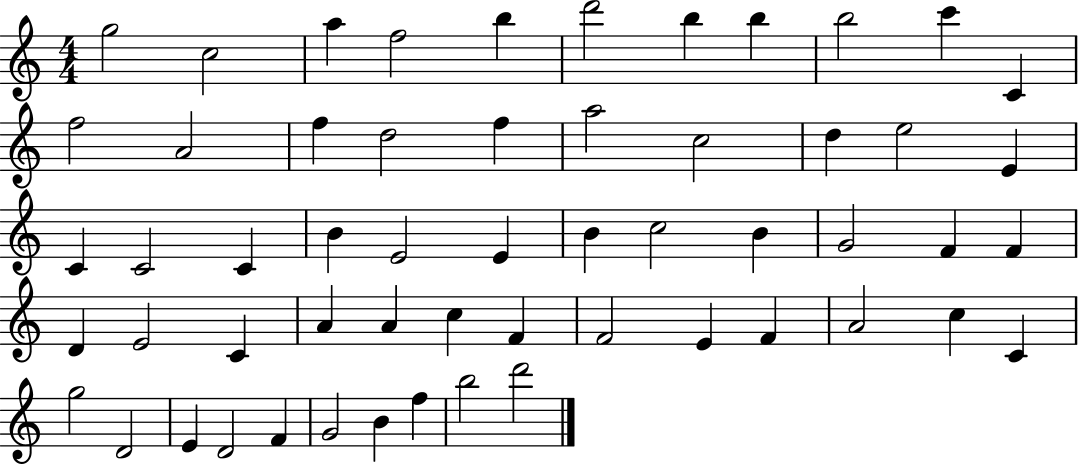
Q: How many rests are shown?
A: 0